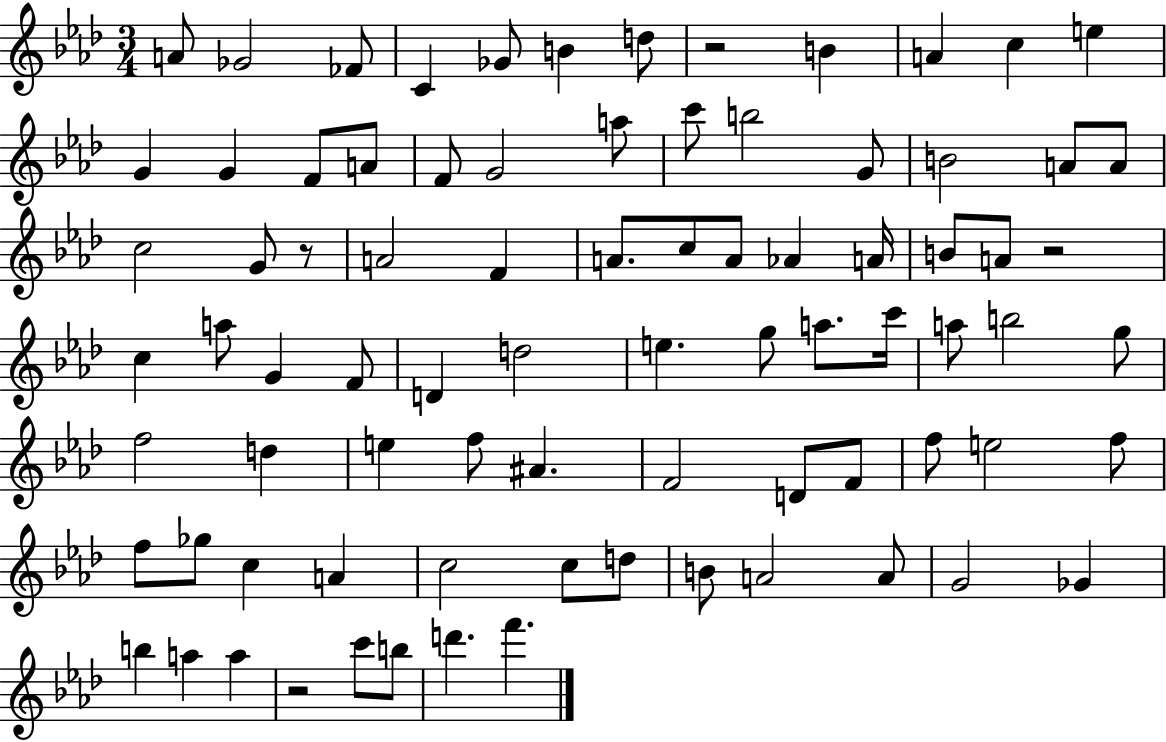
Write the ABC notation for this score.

X:1
T:
M:3/4
L:1/8
K:Ab
=A _G4 _F | C2 _G =B2 =d | z4 =B2 | =A2 c2 =e2 |
G2 G2 F =A | F G4 =a | c' =b4 G | =B4 =A =A |
c4 G z | =A4 F2 | =A3/2 c =A _A2 =A/2 | =B =A z4 |
c2 =a G2 F | =D2 =d4 | =e3 g =a3/2 c'/2 | =a =b4 g |
f4 =d2 | =e2 f ^A3 | F4 =D F | f =e4 f |
f _g c2 =A2 | c4 c =d | =B =A4 =A | G4 _G2 |
=b2 =a2 =a2 | z4 c' =b | =d'3 f'3 |]